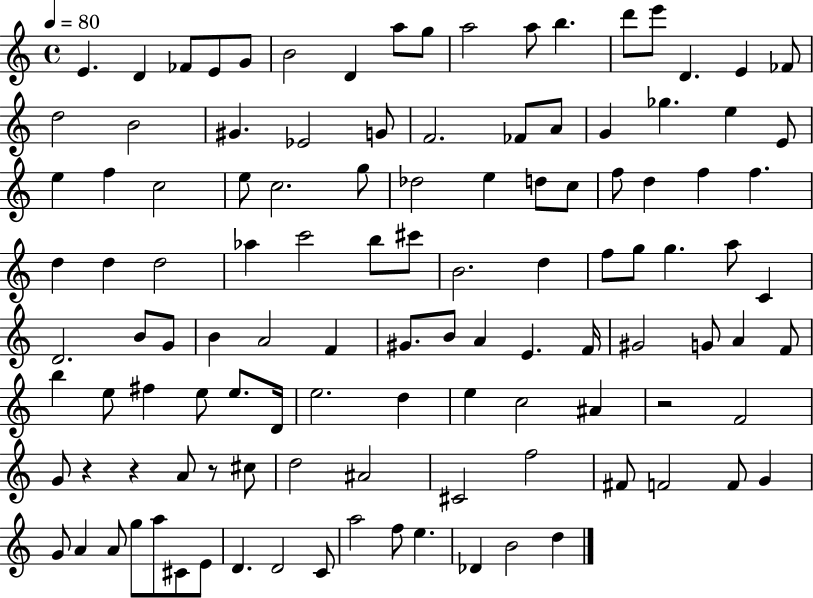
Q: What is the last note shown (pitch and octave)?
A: D5